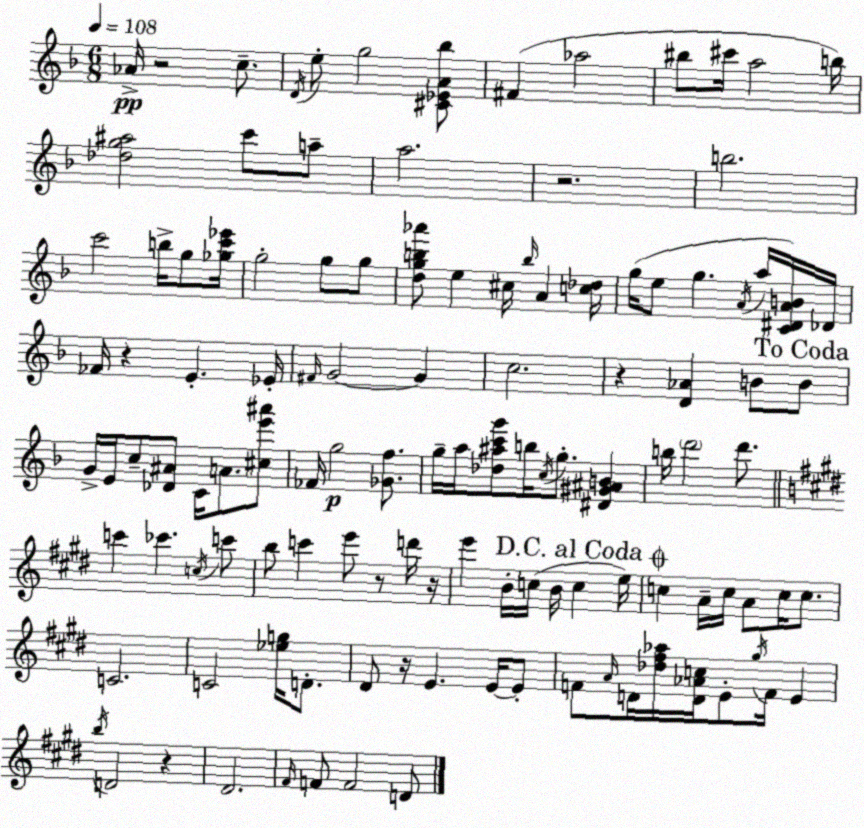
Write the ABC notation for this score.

X:1
T:
M:6/8
L:1/8
Q:1/4=108
K:F
!pp!!accent!_A/2 z4 !tenuto!c3/2 | {/D/2} .e g4 [^C_EAb] | (^F2 _a4 | ^b ^c'/2 a4 =b/2) |
[_dg^a]4 c' !tenuto!=a | a6 | z6 | =b6 |
c'4 !accent!=b/2 g [_gc'_e']/2 | .g4 g g | [dg=b_a'] e2 ^c/2 {=b/2} =A2 [=c_d]/2 | (g/2 e g3 {/A/2} a/2 [C^DA=B]/2) _D/2 |
_F/2 z2 .E3 ._E/2 | {^F/2} G4- G2 | c6 | z2 [D_A]2 =B =B "^To Coda"|
!accent!G/2 E/2 !tenuto!c [_D^A] C/2 =A3/2 [^ce'^a'] | _F/2 !p!g4 [_G=f]3/2 | !tenuto!g/2 a/2 [_d^ac'g'] =b/2 {/c/2} .g3/2 [^D^G^A=B]2 | =b/2 d'4 d'3/2 ||
K:E
=c'2 _c'3 {/=c/2} =c' | b =c'2 e' z =d'/2 z/2 | e'2 .B/2 (=c/2 B/2 =c2 e/2) "^D.C. al Coda"| !coda!=c2 !tenuto!A/2 =c/2 A =c/2 =c3/2 |
=C6 | =C4 [_e=g]/2 .=D3/2 | D z/2 E3 E/2- .E | =F {A/2} =D/2 [_d^f_a]/2 [=D_A=c]/2 .E {/g/2} =F/2 E2 |
{/b/2} =D4 z2 | D6 | {F/2} =F =F4 =D |]